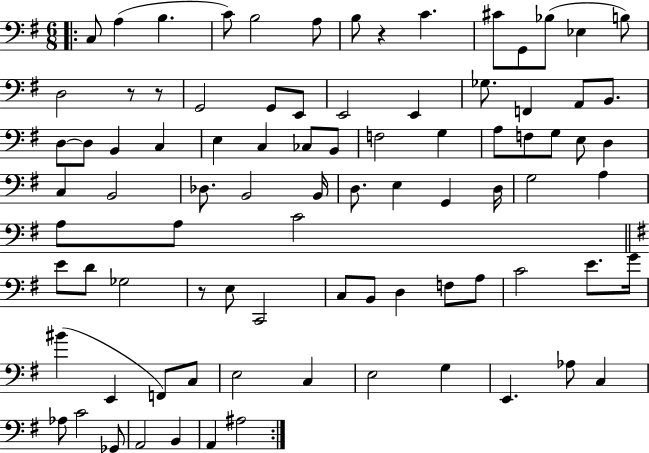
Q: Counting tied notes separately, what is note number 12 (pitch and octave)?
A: Eb3